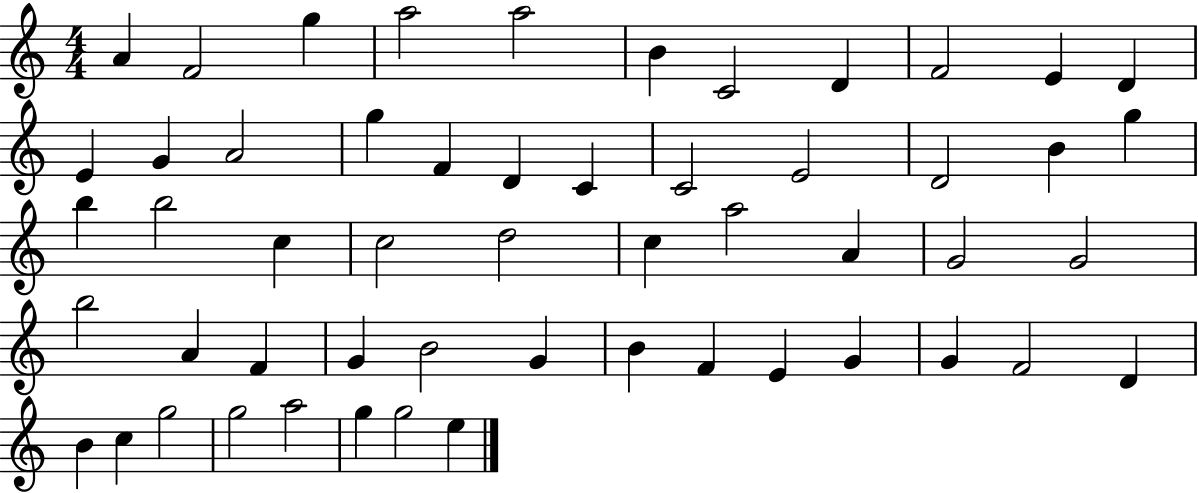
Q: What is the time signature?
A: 4/4